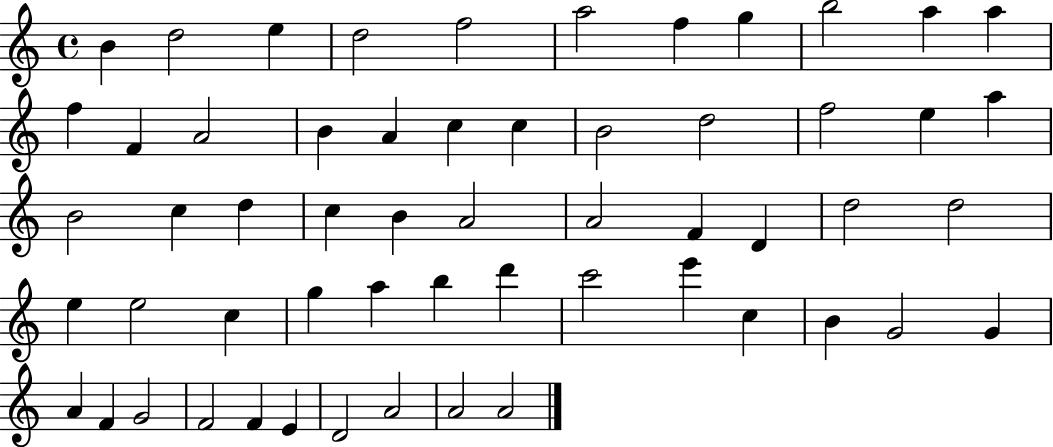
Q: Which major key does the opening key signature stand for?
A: C major